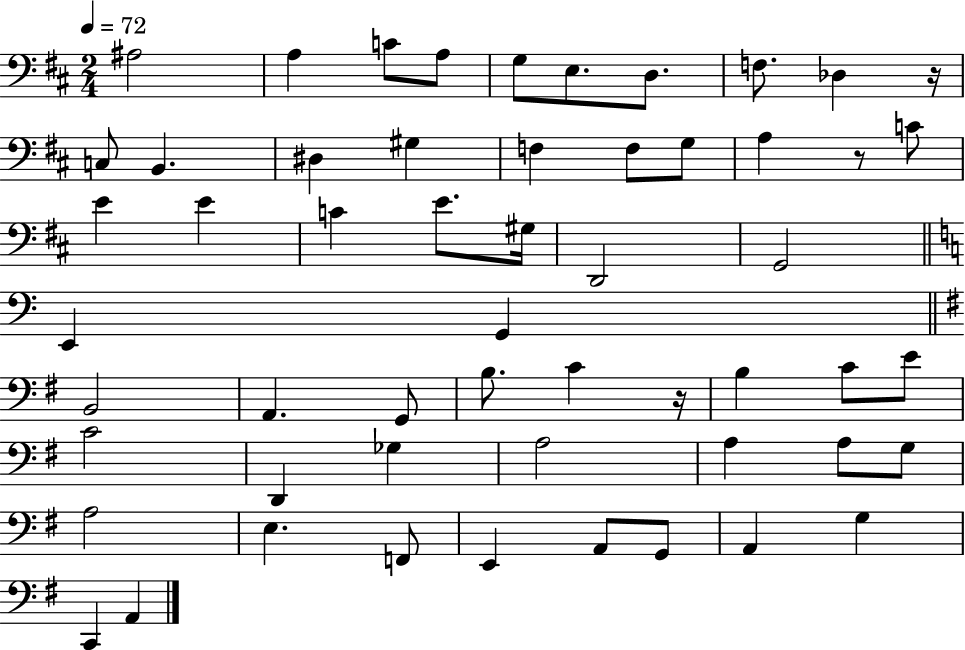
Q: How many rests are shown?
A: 3